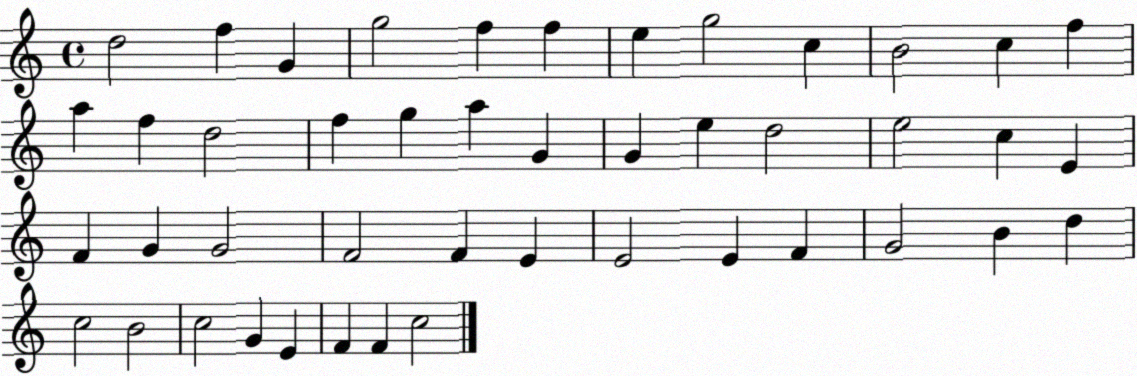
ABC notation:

X:1
T:
M:C
L:1/8
K:C
d4 f2 G2 | g4 f2 f2 | e2 g4 c2 | B4 c2 f2 |
a2 f2 d4 | f2 g2 a2 G2 | G2 e2 d4 | e4 c2 E2 |
F2 G2 G4 | F4 F2 E2 | E4 E2 F2 | G4 B2 d2 |
c4 B4 | c4 G2 E2 | F2 F2 c4 |]